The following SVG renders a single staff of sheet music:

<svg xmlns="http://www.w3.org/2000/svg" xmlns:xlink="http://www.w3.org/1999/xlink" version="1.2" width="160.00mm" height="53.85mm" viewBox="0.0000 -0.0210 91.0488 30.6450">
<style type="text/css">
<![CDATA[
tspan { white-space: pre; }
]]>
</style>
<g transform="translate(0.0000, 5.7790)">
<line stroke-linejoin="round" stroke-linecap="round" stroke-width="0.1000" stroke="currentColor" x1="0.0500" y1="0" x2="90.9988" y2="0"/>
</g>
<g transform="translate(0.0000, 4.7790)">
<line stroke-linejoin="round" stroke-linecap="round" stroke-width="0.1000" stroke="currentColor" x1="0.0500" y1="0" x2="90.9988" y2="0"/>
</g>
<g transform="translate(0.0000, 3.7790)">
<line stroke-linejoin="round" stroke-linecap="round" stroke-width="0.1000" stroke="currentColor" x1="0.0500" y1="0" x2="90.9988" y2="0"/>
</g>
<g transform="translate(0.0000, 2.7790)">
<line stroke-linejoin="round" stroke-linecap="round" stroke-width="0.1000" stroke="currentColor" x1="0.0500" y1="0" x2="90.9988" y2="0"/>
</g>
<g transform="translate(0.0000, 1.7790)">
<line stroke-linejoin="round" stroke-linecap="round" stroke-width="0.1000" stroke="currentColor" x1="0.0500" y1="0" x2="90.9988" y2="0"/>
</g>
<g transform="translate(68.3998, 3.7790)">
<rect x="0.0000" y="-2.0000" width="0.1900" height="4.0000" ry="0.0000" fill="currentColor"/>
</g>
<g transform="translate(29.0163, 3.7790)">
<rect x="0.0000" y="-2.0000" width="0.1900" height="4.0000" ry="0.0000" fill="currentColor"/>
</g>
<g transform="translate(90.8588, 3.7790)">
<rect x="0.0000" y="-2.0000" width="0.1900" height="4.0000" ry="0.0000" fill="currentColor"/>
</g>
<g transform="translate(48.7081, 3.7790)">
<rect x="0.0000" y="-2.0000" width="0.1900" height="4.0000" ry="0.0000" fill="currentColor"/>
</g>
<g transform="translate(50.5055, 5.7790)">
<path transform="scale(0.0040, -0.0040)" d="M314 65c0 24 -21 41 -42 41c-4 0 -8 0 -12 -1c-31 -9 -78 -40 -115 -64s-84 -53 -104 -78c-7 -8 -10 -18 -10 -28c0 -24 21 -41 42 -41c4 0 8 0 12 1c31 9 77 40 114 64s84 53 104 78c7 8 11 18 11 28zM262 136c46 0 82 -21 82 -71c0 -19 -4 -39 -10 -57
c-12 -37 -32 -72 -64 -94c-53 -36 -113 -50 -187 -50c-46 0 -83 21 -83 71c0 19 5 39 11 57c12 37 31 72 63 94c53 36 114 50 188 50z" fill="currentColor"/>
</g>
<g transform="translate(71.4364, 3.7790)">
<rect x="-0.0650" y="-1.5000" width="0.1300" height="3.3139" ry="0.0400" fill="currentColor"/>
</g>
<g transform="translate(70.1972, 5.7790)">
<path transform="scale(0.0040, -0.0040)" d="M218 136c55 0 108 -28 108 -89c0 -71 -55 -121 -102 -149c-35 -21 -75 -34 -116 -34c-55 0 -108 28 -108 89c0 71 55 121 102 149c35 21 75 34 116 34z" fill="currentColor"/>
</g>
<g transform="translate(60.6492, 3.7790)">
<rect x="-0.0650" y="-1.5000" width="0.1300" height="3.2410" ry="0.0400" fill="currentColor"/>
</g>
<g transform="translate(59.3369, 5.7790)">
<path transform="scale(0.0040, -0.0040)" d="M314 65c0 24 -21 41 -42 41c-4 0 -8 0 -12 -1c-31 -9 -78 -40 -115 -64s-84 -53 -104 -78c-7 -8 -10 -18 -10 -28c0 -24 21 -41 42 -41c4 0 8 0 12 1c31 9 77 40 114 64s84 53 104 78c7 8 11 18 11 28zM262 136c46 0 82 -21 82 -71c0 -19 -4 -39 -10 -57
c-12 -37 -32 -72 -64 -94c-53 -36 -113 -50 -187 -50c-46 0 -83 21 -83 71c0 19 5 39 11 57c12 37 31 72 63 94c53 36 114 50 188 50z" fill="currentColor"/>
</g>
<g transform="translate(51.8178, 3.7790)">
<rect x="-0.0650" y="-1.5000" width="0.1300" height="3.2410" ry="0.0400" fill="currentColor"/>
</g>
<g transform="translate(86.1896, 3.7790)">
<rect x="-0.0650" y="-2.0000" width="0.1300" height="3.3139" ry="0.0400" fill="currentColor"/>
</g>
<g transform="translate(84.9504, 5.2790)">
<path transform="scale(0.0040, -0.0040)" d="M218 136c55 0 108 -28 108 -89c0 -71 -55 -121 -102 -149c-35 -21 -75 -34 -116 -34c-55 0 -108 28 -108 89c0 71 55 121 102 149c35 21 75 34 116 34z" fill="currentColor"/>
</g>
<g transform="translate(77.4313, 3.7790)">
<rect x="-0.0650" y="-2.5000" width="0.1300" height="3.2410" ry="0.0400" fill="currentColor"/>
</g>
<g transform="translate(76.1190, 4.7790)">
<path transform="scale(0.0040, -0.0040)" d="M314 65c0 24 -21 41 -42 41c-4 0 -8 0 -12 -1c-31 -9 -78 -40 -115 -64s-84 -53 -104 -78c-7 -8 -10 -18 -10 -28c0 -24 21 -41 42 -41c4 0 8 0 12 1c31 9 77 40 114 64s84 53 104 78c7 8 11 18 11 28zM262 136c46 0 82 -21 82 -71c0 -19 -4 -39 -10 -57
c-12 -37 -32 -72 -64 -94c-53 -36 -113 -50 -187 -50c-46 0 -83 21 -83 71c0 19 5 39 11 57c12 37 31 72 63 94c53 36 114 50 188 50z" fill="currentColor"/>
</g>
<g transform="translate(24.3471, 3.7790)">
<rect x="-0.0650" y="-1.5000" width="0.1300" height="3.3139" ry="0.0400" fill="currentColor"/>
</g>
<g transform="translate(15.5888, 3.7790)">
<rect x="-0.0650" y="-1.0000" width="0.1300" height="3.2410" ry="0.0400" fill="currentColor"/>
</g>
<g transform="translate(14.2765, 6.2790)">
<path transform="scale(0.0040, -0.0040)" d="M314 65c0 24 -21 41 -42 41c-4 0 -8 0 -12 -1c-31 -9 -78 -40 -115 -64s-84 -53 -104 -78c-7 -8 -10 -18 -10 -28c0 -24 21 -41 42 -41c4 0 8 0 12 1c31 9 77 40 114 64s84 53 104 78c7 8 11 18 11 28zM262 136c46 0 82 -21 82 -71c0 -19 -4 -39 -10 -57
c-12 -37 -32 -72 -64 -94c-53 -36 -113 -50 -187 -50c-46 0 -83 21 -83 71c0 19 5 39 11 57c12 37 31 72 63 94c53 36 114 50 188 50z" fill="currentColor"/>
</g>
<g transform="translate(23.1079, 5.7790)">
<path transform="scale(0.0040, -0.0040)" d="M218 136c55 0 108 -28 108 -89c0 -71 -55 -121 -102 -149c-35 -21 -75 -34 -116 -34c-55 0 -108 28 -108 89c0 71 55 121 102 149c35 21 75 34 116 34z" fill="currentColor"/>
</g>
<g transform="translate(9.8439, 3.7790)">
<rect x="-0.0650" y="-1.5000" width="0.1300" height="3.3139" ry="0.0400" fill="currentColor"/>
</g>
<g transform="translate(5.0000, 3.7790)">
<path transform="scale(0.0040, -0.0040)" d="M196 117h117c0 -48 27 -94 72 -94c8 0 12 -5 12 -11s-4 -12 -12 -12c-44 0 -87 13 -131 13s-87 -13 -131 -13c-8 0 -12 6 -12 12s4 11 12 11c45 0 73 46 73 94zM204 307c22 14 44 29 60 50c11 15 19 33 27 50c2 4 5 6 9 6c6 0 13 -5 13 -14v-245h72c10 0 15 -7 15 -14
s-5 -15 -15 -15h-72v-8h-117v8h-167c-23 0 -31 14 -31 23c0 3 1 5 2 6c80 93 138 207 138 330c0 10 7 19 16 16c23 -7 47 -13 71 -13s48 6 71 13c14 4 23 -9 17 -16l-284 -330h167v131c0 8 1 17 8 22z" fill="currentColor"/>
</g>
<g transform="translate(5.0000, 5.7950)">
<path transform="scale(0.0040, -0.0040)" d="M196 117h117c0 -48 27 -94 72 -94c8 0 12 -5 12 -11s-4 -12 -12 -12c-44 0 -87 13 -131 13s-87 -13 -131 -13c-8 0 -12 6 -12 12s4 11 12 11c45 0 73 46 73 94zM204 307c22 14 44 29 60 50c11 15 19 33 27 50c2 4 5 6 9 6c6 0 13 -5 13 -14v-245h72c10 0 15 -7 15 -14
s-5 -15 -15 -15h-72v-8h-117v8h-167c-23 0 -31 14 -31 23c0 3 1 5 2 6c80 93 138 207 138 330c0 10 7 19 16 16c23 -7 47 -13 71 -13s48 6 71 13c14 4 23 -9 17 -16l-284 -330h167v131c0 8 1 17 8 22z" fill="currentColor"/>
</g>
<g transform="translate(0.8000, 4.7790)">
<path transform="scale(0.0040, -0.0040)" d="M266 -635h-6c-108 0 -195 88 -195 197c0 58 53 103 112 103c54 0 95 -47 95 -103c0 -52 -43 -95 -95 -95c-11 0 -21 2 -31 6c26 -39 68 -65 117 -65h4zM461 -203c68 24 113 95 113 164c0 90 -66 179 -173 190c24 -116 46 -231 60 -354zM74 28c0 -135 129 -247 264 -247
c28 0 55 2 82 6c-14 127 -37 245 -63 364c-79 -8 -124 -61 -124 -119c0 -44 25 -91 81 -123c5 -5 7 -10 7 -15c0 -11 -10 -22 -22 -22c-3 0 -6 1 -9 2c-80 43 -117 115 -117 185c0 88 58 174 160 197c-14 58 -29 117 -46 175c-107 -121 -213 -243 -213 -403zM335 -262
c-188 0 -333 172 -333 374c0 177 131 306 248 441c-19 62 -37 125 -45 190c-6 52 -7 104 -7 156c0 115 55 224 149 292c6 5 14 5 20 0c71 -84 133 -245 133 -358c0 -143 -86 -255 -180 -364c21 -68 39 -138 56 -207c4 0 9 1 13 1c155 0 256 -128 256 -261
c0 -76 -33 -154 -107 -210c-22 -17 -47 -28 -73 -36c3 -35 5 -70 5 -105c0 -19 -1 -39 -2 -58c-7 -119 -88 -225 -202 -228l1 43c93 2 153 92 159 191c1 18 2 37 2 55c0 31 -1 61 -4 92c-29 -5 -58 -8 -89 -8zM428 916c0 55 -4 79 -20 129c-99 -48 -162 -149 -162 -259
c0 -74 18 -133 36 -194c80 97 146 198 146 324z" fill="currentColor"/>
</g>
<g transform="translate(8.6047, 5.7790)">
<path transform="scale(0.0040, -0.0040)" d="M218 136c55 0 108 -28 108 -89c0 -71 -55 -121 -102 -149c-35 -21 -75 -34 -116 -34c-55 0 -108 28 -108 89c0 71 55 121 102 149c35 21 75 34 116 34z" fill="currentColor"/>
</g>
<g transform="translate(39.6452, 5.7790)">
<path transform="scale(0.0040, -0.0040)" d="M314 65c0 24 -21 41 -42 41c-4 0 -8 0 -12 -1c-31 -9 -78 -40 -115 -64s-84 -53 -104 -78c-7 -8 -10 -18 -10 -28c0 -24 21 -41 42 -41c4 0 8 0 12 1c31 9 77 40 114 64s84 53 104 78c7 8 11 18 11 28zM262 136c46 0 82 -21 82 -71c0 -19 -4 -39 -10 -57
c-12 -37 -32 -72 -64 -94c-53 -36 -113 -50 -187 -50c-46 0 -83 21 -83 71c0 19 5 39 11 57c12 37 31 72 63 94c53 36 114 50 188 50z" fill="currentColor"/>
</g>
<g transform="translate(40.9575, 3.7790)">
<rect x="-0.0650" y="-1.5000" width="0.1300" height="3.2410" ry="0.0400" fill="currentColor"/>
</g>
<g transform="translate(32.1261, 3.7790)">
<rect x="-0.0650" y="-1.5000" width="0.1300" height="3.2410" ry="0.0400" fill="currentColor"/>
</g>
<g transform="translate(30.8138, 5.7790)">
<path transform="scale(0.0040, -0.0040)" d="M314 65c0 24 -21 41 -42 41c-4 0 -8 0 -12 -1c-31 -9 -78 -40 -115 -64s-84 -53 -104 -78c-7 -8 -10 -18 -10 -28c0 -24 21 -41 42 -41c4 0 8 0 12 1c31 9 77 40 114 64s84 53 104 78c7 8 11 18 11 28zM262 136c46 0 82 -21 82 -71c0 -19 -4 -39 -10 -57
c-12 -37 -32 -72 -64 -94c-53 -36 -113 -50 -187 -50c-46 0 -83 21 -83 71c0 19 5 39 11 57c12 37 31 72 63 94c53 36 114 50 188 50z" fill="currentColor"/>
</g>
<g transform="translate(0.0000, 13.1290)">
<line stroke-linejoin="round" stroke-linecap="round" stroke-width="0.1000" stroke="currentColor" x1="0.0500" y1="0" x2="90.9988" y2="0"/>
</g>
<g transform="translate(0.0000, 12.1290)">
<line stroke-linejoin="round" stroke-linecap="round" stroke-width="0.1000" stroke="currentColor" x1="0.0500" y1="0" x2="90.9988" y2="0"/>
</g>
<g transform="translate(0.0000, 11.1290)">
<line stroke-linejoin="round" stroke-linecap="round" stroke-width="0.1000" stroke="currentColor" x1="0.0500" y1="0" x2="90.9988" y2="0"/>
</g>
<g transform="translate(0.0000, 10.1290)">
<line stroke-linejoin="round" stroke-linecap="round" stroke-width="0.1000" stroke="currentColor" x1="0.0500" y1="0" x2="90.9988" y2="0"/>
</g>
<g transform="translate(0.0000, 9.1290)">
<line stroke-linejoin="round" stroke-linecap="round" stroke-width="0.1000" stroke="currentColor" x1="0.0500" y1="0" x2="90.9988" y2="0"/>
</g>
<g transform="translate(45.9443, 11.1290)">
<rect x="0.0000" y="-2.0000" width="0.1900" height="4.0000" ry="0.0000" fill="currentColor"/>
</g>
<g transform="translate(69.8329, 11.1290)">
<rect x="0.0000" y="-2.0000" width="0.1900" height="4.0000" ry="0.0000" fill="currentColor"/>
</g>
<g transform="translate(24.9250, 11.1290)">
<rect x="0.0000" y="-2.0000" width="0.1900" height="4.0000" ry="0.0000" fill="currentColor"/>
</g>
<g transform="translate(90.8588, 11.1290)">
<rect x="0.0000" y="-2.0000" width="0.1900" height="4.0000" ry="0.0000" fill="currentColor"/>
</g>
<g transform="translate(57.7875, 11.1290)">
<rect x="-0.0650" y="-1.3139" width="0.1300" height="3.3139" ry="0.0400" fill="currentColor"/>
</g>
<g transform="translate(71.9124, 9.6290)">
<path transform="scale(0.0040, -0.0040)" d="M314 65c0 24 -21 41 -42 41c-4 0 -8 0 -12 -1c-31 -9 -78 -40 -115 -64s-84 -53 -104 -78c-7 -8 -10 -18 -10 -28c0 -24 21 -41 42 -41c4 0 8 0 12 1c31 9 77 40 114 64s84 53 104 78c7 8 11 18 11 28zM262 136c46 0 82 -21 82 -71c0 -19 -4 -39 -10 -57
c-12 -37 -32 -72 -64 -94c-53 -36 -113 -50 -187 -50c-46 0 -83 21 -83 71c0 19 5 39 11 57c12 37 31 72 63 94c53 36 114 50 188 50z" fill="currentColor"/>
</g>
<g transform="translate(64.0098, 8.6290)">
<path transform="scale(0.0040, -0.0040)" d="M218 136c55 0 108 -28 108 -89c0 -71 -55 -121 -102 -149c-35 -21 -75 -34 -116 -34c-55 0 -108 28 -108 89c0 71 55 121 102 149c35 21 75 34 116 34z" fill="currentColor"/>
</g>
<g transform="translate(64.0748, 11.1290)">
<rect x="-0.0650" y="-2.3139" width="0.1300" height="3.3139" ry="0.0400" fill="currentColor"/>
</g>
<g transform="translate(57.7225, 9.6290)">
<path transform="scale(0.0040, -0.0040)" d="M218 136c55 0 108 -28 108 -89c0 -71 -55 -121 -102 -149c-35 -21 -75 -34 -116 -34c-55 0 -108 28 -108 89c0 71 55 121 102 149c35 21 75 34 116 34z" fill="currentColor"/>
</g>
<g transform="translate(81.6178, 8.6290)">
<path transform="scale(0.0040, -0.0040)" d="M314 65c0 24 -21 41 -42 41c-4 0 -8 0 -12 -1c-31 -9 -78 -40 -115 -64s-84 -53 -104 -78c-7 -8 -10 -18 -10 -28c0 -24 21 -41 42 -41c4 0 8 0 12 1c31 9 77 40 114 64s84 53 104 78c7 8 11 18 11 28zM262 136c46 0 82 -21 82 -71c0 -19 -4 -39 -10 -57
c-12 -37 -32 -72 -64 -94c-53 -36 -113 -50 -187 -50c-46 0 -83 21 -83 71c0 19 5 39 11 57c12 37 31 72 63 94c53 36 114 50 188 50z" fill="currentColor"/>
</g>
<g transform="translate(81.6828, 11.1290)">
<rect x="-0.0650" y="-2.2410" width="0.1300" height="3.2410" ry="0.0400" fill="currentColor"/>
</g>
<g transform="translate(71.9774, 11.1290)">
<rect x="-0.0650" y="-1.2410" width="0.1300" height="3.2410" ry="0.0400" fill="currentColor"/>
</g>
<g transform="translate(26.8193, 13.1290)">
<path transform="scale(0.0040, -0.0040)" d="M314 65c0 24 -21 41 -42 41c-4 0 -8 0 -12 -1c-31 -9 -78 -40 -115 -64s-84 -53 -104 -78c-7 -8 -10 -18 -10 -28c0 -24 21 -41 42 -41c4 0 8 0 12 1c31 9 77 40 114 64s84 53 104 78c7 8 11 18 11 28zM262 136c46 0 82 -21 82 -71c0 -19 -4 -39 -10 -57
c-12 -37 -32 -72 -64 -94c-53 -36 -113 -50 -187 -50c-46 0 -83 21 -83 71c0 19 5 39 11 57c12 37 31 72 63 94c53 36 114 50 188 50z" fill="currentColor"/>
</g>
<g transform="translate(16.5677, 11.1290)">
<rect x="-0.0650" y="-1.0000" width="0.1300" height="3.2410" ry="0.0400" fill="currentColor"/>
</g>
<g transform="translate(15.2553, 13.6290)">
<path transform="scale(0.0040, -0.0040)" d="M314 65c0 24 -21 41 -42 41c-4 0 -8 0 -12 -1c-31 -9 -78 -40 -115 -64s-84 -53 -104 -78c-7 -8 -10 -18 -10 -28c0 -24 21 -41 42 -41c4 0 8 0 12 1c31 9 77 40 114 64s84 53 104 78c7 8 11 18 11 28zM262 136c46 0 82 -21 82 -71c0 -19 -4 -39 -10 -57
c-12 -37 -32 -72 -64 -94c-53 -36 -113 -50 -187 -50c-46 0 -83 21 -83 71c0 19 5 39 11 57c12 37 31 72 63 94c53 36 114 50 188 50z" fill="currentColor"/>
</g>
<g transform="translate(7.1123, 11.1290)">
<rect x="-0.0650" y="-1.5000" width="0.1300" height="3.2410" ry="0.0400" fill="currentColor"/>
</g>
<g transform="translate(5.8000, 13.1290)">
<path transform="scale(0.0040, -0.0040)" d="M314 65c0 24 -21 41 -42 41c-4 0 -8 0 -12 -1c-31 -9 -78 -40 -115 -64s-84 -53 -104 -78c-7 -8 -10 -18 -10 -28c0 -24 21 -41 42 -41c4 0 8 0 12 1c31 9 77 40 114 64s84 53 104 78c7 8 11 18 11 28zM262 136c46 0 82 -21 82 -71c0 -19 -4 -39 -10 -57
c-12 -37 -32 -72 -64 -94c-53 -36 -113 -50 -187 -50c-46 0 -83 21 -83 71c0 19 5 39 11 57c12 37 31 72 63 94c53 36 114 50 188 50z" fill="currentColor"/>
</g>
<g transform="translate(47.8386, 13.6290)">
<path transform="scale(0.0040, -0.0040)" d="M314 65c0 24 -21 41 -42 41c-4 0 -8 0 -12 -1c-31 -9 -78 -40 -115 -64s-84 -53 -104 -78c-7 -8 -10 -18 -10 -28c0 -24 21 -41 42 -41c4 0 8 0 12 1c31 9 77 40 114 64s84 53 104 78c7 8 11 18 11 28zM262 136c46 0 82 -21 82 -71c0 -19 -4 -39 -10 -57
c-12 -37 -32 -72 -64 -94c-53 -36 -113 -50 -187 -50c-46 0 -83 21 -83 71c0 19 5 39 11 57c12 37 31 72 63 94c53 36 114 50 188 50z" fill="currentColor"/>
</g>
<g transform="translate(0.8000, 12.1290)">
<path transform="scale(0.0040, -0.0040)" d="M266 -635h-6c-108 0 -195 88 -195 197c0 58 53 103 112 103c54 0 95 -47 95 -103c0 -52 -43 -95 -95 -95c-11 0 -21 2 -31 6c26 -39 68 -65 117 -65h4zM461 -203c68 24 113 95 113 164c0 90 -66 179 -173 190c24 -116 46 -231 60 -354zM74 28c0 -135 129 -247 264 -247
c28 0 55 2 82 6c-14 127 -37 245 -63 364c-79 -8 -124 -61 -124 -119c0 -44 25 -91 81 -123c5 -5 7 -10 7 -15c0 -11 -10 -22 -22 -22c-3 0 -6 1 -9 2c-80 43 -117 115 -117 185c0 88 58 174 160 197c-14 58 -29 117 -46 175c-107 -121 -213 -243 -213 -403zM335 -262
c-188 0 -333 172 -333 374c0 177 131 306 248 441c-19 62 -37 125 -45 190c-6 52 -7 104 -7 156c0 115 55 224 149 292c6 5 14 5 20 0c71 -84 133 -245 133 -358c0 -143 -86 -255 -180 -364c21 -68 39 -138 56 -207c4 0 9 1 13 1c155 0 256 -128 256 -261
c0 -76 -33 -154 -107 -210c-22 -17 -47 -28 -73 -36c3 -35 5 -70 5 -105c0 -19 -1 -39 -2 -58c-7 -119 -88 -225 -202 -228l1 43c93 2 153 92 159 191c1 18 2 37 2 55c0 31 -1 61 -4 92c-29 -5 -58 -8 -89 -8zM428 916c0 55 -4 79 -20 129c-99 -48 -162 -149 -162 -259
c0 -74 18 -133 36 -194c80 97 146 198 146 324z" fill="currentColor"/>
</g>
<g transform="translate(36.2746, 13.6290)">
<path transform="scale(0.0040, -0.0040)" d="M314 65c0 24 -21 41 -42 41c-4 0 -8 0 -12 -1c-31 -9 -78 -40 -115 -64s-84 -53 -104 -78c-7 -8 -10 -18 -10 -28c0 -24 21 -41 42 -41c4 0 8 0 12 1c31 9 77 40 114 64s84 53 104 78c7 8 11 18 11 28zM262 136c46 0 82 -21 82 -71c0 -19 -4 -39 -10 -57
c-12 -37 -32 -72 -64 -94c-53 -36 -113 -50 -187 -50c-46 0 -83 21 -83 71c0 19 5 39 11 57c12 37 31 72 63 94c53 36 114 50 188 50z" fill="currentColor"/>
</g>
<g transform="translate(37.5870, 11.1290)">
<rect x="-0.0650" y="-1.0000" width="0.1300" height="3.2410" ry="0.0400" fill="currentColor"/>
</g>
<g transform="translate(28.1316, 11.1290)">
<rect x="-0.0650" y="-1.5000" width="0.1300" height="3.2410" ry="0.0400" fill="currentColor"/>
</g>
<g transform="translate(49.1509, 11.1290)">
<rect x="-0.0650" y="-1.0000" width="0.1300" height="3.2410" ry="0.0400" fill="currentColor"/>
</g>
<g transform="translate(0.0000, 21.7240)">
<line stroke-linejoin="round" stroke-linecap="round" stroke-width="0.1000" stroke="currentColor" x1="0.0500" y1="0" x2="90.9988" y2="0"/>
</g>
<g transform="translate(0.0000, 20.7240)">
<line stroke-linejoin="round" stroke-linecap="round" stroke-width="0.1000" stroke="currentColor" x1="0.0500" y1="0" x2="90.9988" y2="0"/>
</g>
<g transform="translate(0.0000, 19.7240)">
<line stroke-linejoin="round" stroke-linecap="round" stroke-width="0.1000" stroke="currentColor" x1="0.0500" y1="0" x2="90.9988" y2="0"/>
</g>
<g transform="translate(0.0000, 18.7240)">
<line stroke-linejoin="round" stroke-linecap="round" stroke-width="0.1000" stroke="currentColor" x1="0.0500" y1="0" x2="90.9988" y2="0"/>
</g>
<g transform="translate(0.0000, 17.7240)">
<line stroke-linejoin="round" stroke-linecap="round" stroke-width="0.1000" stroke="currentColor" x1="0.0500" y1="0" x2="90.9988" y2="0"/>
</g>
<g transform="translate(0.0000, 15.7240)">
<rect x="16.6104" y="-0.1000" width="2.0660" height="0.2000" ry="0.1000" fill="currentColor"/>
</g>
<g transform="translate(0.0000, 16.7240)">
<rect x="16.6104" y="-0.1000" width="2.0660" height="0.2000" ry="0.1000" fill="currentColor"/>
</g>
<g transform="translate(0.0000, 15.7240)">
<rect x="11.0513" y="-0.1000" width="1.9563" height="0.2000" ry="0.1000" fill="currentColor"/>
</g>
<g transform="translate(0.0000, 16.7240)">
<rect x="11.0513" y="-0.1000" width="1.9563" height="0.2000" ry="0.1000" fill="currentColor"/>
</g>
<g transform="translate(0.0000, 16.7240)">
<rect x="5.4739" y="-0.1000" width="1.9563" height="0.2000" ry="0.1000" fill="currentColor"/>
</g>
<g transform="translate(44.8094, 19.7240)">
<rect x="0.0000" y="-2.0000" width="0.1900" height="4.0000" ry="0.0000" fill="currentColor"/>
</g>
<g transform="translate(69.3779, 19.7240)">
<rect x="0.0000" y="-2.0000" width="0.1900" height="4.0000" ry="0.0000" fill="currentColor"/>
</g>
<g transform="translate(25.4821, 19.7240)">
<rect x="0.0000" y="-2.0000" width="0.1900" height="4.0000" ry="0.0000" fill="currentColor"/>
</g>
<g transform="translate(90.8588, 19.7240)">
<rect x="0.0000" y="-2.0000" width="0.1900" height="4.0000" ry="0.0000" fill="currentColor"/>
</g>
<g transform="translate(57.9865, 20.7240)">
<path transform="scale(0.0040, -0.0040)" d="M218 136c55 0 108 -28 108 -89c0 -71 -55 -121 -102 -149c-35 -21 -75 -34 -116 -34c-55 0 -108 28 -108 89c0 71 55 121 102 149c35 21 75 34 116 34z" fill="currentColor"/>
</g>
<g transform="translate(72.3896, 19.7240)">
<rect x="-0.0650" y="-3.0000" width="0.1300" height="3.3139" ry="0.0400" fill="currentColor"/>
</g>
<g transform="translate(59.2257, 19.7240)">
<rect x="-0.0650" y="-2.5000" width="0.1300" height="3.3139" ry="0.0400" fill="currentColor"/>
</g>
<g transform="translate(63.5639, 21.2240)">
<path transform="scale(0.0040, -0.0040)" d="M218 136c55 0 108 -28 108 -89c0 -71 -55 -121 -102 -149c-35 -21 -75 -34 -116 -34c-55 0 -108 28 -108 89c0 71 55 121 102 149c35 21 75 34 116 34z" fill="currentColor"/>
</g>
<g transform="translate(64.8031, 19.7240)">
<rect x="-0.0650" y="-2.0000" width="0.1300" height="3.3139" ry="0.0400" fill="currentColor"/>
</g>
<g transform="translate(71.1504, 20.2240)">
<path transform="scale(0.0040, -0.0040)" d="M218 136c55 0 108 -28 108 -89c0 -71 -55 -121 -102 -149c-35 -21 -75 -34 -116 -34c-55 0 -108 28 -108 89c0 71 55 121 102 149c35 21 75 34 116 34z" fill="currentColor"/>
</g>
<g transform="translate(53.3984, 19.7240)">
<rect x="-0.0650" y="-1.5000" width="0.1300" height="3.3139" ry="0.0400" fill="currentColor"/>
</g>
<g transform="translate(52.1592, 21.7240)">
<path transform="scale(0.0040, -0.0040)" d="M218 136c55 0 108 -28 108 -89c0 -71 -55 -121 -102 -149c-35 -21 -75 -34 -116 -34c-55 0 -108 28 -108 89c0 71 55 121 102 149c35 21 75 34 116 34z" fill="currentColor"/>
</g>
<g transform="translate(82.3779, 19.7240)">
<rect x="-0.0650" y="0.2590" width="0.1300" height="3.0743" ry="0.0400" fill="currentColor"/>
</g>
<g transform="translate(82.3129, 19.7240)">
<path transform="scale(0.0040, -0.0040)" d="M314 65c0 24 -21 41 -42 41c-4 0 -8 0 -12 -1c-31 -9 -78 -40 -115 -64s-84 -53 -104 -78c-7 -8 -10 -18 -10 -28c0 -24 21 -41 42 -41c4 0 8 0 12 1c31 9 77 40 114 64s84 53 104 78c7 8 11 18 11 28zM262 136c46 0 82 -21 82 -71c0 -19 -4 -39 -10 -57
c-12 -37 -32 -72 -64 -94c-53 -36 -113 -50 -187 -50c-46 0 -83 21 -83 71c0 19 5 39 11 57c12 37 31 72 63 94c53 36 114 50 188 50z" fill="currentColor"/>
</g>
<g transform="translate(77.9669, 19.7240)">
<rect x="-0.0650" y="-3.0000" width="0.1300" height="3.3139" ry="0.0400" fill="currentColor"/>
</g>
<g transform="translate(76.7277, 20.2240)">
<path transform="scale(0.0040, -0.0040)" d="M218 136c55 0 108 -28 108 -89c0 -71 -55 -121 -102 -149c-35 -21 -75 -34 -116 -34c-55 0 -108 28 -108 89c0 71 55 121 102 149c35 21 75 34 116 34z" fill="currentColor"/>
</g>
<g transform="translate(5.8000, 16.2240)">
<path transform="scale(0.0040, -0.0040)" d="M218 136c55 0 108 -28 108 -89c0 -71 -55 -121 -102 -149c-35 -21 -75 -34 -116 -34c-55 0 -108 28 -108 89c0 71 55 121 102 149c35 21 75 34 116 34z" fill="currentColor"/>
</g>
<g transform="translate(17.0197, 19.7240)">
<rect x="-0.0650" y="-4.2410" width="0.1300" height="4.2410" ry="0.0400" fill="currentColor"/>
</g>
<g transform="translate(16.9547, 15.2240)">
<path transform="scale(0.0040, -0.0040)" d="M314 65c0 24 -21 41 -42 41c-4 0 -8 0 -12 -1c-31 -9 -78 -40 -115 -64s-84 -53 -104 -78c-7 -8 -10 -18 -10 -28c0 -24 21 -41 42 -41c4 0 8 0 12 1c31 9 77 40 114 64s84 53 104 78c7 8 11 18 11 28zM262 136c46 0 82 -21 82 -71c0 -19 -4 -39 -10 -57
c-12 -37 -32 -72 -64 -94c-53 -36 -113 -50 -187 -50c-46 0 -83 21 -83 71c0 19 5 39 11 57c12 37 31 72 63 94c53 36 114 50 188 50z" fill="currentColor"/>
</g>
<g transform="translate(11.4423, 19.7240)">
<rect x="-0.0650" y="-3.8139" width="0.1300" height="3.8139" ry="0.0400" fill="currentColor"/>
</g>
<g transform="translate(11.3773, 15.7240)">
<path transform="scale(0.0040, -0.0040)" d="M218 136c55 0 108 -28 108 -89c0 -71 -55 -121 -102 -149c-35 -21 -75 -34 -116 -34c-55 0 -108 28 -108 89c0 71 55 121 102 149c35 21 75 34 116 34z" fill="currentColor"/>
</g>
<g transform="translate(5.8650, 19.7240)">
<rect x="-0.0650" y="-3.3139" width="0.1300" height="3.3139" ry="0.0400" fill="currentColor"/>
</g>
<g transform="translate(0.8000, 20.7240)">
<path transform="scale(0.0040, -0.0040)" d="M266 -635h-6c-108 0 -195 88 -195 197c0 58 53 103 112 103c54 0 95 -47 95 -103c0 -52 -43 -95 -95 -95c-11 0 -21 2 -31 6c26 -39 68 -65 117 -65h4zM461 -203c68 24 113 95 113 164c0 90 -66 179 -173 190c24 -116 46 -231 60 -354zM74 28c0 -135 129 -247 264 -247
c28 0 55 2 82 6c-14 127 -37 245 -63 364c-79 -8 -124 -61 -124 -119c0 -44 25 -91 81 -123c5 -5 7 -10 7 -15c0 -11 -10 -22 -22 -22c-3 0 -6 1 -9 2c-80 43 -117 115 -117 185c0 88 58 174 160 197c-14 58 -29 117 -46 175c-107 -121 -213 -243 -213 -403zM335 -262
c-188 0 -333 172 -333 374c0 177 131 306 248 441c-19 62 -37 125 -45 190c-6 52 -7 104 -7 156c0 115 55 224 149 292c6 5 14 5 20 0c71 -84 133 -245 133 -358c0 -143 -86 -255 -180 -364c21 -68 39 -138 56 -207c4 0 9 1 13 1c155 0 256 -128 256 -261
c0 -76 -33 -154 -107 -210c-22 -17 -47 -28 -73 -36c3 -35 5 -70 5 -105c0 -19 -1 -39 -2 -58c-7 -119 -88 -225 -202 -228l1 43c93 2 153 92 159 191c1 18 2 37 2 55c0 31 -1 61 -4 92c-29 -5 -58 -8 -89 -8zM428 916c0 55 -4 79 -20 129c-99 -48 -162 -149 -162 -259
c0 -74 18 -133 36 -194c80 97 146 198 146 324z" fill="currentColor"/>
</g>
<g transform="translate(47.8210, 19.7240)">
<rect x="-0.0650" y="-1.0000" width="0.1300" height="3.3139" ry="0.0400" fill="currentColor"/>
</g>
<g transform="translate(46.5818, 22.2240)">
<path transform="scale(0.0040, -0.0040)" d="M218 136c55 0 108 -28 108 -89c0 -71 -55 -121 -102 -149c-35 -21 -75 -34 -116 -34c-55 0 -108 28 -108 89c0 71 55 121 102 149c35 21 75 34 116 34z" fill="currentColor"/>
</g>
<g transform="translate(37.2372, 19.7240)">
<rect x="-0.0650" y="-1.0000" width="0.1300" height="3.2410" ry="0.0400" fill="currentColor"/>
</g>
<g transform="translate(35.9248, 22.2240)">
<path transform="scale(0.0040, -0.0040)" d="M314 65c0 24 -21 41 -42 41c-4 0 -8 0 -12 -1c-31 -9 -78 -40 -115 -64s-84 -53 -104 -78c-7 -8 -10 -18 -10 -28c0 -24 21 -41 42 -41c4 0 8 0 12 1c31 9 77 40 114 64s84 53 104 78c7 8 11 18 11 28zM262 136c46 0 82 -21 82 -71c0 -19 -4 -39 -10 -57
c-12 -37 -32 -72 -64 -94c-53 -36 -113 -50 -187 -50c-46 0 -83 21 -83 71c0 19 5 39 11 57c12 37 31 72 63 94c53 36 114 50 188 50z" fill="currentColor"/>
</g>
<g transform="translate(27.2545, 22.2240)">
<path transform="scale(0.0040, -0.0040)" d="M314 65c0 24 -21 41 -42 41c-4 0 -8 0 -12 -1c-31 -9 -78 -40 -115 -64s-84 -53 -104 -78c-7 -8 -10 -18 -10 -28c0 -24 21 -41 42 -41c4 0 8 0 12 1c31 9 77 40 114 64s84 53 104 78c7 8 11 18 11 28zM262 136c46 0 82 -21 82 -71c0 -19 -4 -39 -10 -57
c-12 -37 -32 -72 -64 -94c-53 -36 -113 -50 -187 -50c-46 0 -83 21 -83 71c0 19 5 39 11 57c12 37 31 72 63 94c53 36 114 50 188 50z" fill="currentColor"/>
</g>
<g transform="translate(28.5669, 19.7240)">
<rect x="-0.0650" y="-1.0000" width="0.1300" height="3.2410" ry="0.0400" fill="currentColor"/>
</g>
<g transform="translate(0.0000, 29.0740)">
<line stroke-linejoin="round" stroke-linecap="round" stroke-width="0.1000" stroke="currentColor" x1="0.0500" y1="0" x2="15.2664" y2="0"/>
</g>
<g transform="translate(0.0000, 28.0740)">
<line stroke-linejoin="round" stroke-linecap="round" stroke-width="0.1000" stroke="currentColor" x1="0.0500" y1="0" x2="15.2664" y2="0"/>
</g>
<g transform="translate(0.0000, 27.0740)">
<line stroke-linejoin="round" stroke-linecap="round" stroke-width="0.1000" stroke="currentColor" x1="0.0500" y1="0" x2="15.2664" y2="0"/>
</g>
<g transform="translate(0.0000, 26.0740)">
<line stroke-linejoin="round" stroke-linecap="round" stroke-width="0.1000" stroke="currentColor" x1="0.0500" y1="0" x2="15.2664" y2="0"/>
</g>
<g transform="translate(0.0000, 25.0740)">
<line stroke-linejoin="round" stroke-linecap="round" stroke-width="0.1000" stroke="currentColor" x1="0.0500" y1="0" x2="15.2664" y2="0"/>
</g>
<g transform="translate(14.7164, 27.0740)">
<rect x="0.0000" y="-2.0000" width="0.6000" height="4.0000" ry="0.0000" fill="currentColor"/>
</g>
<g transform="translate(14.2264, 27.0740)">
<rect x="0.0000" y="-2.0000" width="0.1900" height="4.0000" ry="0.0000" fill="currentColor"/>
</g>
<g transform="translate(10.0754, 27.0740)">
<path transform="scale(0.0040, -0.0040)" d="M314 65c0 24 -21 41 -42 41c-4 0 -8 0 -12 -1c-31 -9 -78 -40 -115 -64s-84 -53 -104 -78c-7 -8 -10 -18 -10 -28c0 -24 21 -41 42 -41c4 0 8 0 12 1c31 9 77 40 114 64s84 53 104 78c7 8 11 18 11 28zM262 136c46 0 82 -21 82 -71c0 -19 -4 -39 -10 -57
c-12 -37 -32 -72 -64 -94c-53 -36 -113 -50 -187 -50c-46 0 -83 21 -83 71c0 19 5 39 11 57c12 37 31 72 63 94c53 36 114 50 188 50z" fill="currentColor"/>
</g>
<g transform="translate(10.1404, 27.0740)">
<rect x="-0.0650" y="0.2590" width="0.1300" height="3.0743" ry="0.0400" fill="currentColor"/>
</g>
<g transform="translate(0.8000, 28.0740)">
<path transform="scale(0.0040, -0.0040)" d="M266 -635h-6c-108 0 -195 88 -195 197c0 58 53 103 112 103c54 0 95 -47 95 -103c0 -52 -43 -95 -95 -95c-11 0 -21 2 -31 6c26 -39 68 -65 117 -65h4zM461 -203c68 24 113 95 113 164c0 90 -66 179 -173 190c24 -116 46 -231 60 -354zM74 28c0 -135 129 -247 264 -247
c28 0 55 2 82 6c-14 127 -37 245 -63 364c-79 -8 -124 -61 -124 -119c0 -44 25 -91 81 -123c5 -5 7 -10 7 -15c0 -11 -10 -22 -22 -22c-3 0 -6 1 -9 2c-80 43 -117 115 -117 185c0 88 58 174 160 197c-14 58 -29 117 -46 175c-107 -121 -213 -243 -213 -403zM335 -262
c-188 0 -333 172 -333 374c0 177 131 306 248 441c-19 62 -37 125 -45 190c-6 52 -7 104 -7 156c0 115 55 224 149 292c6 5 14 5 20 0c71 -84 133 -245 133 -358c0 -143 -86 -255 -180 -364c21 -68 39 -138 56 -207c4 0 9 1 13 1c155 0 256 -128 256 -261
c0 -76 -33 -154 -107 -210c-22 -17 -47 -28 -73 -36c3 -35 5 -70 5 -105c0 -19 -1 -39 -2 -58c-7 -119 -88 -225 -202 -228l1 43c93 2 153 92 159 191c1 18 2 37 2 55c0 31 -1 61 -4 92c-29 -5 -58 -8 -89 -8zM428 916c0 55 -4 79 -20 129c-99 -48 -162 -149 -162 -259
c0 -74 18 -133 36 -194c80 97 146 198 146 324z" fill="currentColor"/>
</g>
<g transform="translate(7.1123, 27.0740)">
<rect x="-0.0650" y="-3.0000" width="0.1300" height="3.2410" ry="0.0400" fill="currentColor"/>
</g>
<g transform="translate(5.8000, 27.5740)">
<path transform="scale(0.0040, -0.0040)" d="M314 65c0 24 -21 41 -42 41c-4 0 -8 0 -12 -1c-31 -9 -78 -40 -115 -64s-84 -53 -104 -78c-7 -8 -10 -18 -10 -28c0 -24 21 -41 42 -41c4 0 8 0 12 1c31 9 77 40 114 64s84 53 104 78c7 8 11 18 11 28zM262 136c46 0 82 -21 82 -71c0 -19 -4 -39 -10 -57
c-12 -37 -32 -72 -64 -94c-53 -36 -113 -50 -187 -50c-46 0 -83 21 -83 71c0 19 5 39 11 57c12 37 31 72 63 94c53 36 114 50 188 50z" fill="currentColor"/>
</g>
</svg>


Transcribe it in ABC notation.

X:1
T:
M:4/4
L:1/8
K:C
E2 D4 E2 | E4 E4 | E4 E4 | E2 G4 F2 |
E4 D4 | E4 D4 | D4 e2 g2 | e4 g4 |
b2 c'2 d'4 | D4 D4 | D2 E2 G2 F2 | A2 A2 B4 |
A4 B4 |]